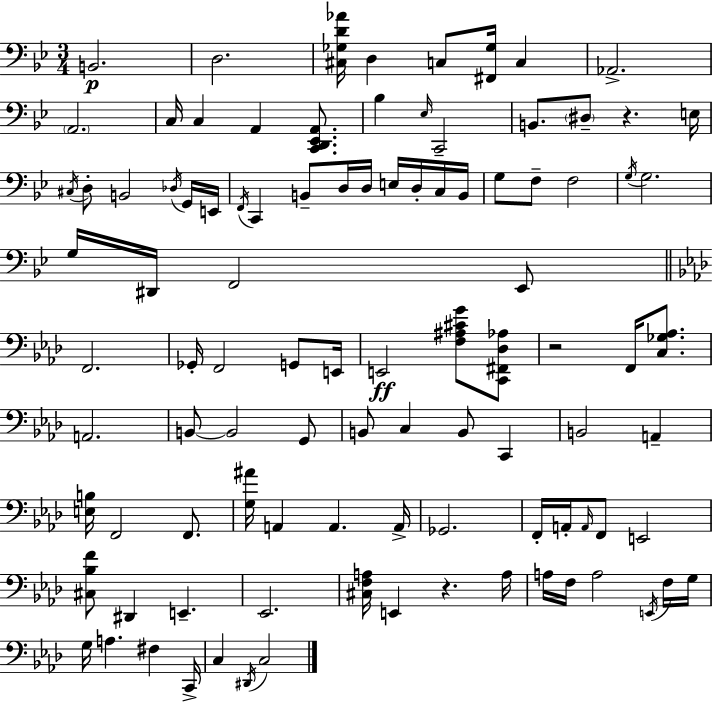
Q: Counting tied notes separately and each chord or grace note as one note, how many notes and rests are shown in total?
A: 99